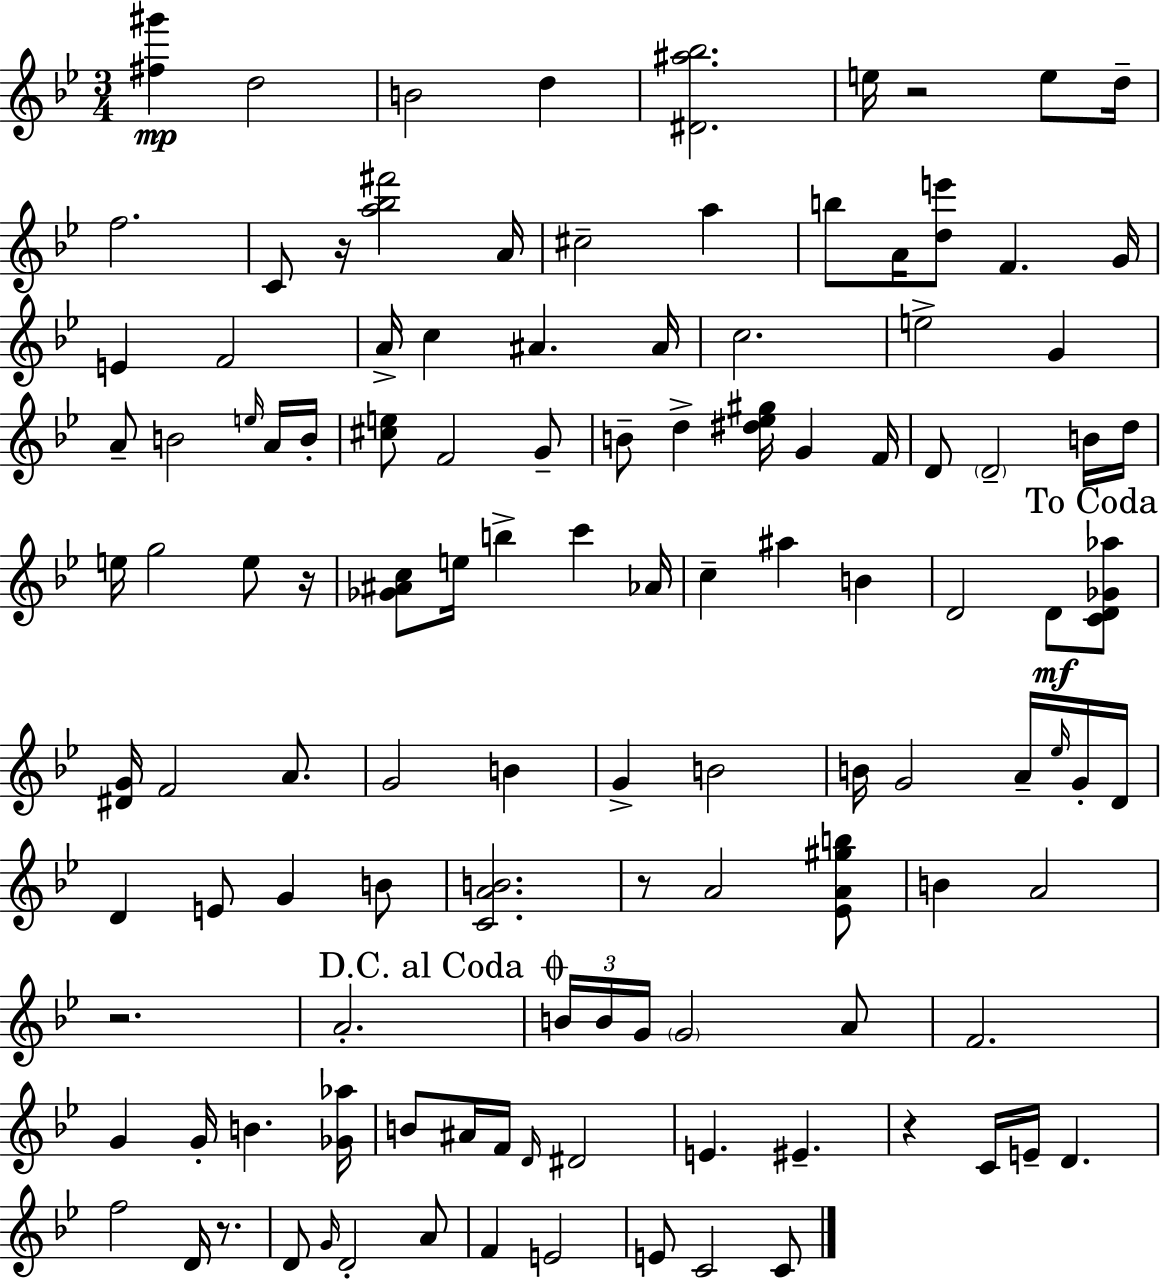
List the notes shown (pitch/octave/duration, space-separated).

[F#5,G#6]/q D5/h B4/h D5/q [D#4,A#5,Bb5]/h. E5/s R/h E5/e D5/s F5/h. C4/e R/s [A5,Bb5,F#6]/h A4/s C#5/h A5/q B5/e A4/s [D5,E6]/e F4/q. G4/s E4/q F4/h A4/s C5/q A#4/q. A#4/s C5/h. E5/h G4/q A4/e B4/h {E5/s} A4/s B4/s [C#5,E5]/e F4/h G4/e B4/e D5/q [D#5,Eb5,G#5]/s G4/q F4/s D4/e D4/h B4/s D5/s E5/s G5/h E5/e R/s [Gb4,A#4,C5]/e E5/s B5/q C6/q Ab4/s C5/q A#5/q B4/q D4/h D4/e [C4,D4,Gb4,Ab5]/e [D#4,G4]/s F4/h A4/e. G4/h B4/q G4/q B4/h B4/s G4/h A4/s {Eb5/s} G4/s D4/s D4/q E4/e G4/q B4/e [C4,A4,B4]/h. R/e A4/h [Eb4,A4,G#5,B5]/e B4/q A4/h R/h. A4/h. 3(B4/s B4/s G4/s) G4/h A4/e F4/h. G4/q G4/s B4/q. [Gb4,Ab5]/s B4/e A#4/s F4/s {D4/s} D#4/h E4/q. E#4/q. R/q C4/s E4/s D4/q. F5/h D4/s R/e. D4/e {G4/s} D4/h A4/e F4/q E4/h E4/e C4/h C4/e